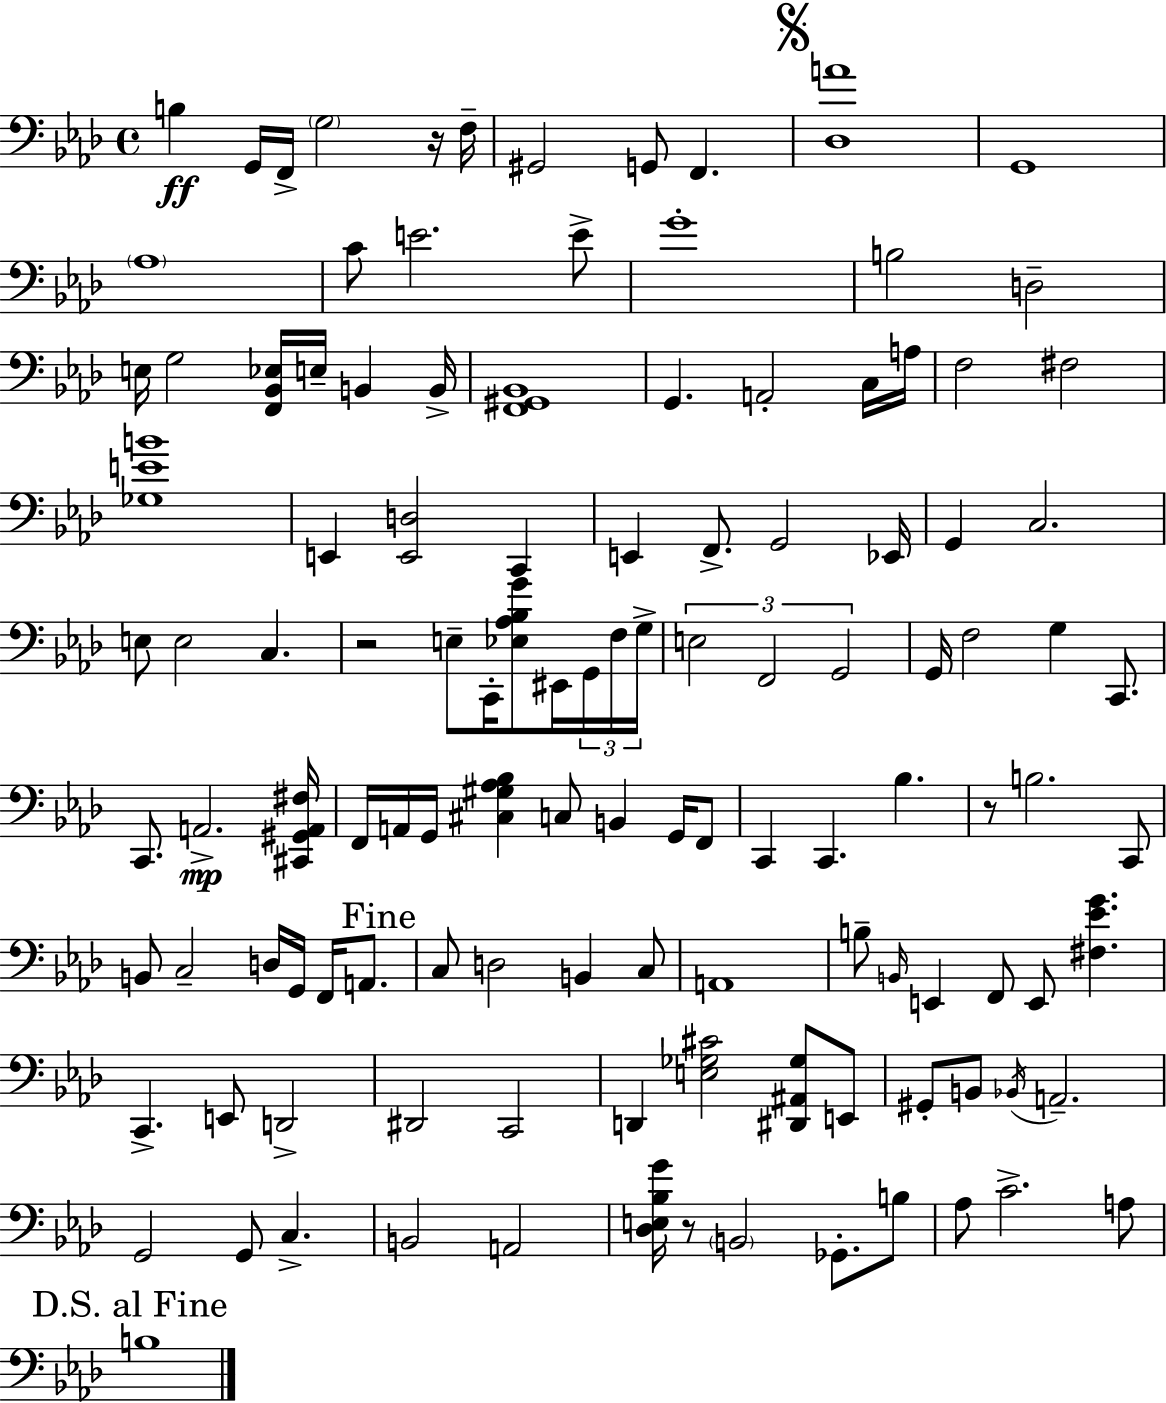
B3/q G2/s F2/s G3/h R/s F3/s G#2/h G2/e F2/q. [Db3,A4]/w G2/w Ab3/w C4/e E4/h. E4/e G4/w B3/h D3/h E3/s G3/h [F2,Bb2,Eb3]/s E3/s B2/q B2/s [F2,G#2,Bb2]/w G2/q. A2/h C3/s A3/s F3/h F#3/h [Gb3,E4,B4]/w E2/q [E2,D3]/h C2/q E2/q F2/e. G2/h Eb2/s G2/q C3/h. E3/e E3/h C3/q. R/h E3/e C2/s [Eb3,Ab3,Bb3,G4]/e E#2/s 3(G2/s F3/s G3/s) 3(E3/h F2/h G2/h) G2/s F3/h G3/q C2/e. C2/e. A2/h. [C#2,G#2,A2,F#3]/s F2/s A2/s G2/s [C#3,G#3,Ab3,Bb3]/q C3/e B2/q G2/s F2/e C2/q C2/q. Bb3/q. R/e B3/h. C2/e B2/e C3/h D3/s G2/s F2/s A2/e. C3/e D3/h B2/q C3/e A2/w B3/e {B2/s} E2/q F2/e E2/e [F#3,Eb4,G4]/q. C2/q. E2/e D2/h D#2/h C2/h D2/q [E3,Gb3,C#4]/h [D#2,A#2,Gb3]/e E2/e G#2/e B2/e {Bb2/s} A2/h. G2/h G2/e C3/q. B2/h A2/h [Db3,E3,Bb3,G4]/s R/e B2/h Gb2/e. B3/e Ab3/e C4/h. A3/e B3/w